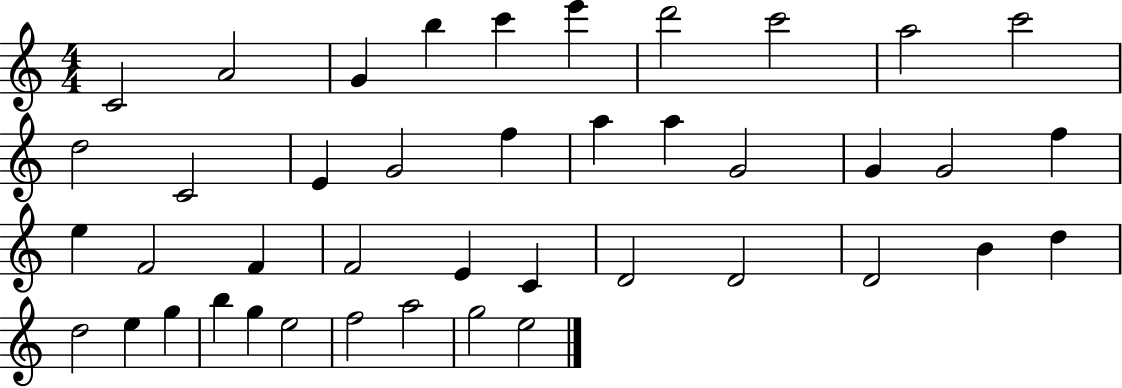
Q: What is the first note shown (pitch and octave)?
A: C4